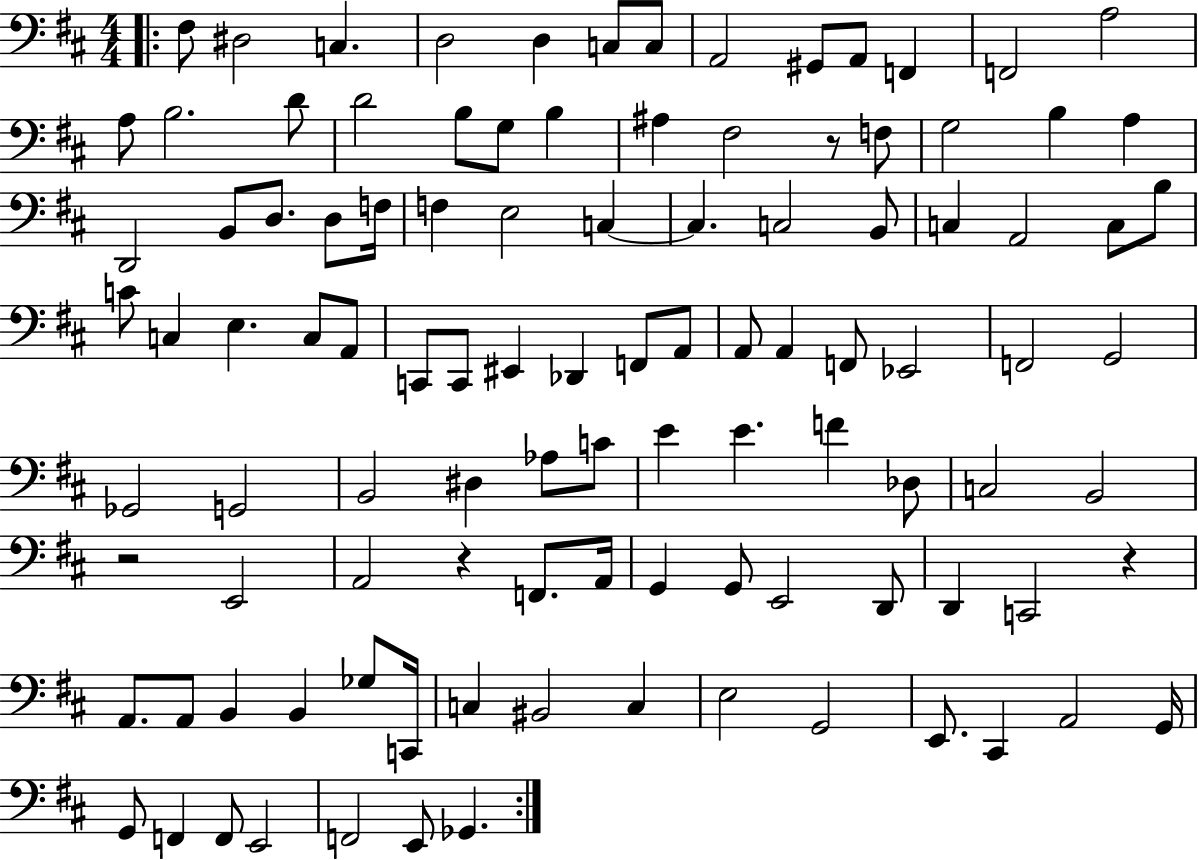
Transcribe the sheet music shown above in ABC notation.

X:1
T:
M:4/4
L:1/8
K:D clef=bass
|: F, ^D,4 =C,3 | D,4 D,2 =C, =C, | A,,4 ^G,, A,, =F,,2 | =F,,4 A,4 |
A, B,6 D | D4 B, G, B,2 | ^A,2 F,4 z =F, | G,4 B,2 A,2 |
D,,4 B,, D,3/2 D, =F,/2 | =F,2 E,4 =C,2- | =C,3 =C,4 B,, | =C,2 A,,4 =C, B, |
=C =C,2 E,3 =C, A,, | =C,, =C,, ^E,,2 _D,,2 =F,, A,, | A,, A,,2 =F,, _E,,4 | =F,,4 G,,4 |
_G,,4 =G,,4 | B,,4 ^D,2 _A, =C | E2 E3 =F2 _D, | =C,4 B,,4 |
z4 E,,4 | A,,4 z2 =F,,3/2 A,,/2 | G,,2 G,, E,,4 D,, | D,,2 =C,,4 z2 |
A,,3/2 A,, B,,2 B,,2 _G, =C,,/2 | =C,2 ^B,,4 =C,2 | E,4 G,,4 | E,,3/2 C,,2 A,,4 G,,/2 |
G,, =F,,2 =F,, E,,4 | =F,,4 E,, _G,,3 :|